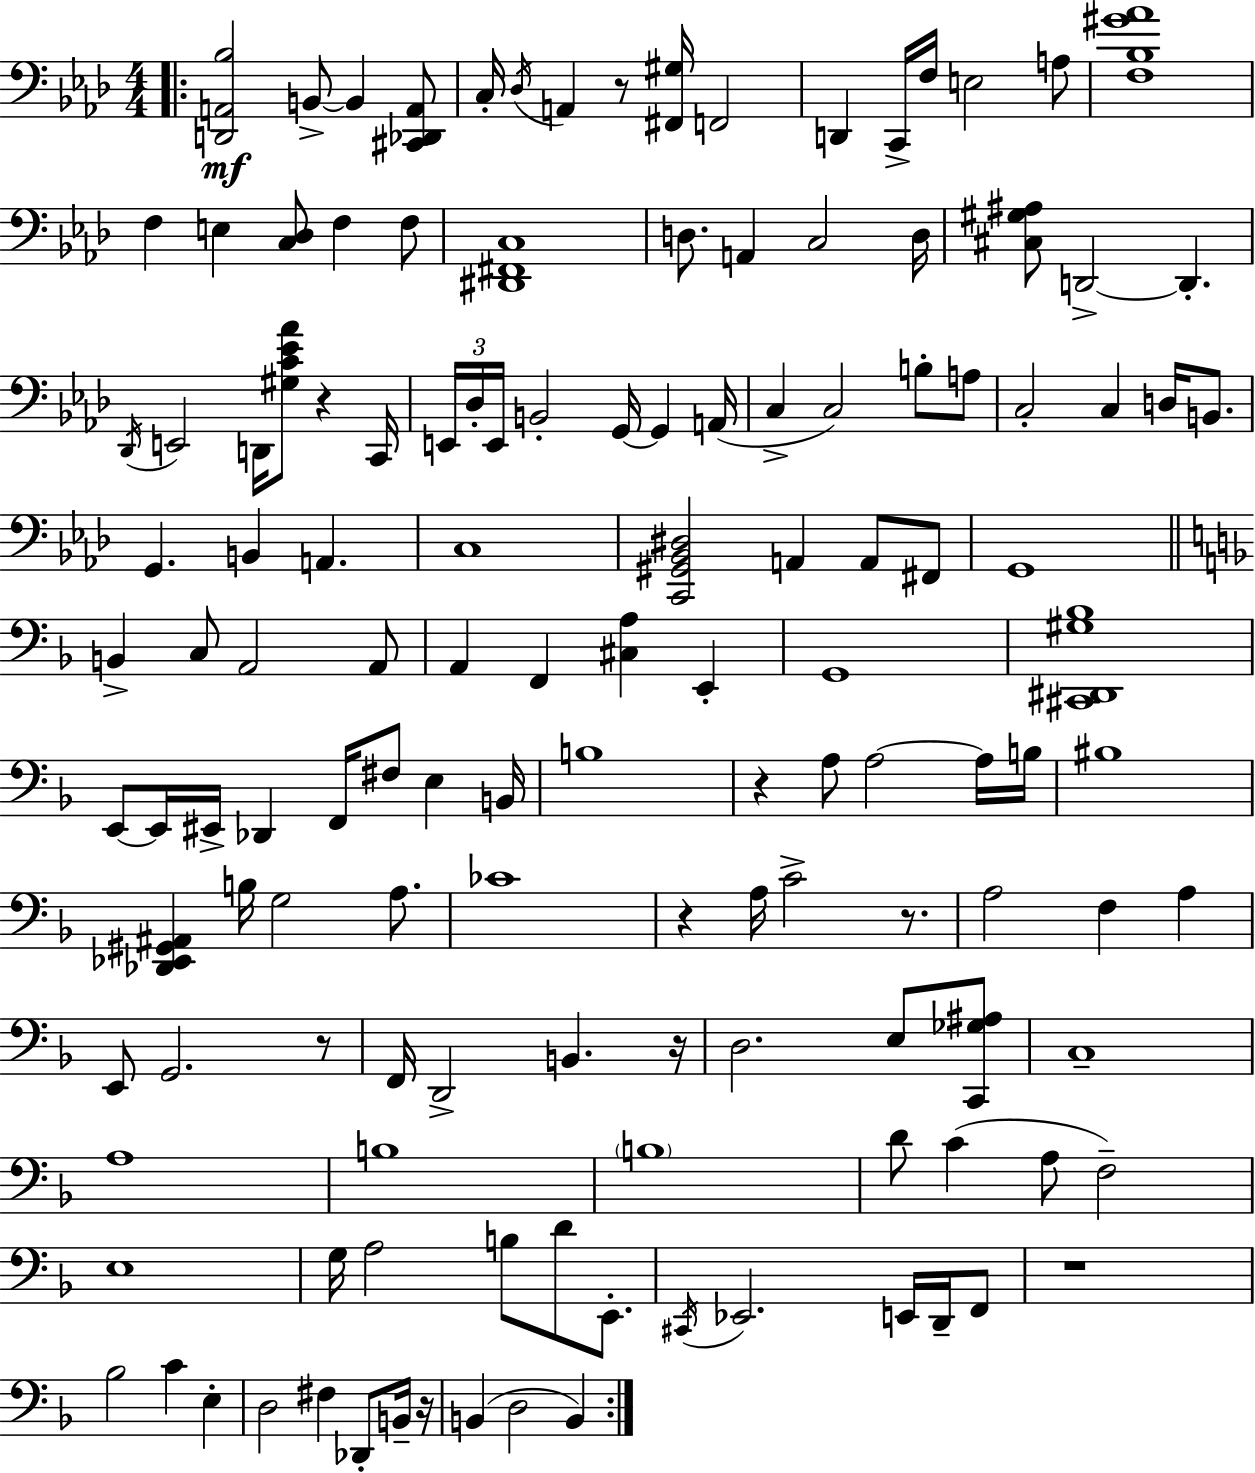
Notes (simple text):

[D2,A2,Bb3]/h B2/e B2/q [C#2,Db2,A2]/e C3/s {Db3/s} A2/q R/e [F#2,G#3]/s F2/h D2/q C2/s F3/s E3/h A3/e [F3,Bb3,G#4,Ab4]/w F3/q E3/q [C3,Db3]/e F3/q F3/e [D#2,F#2,C3]/w D3/e. A2/q C3/h D3/s [C#3,G#3,A#3]/e D2/h D2/q. {Db2/s} E2/h D2/s [G#3,C4,Eb4,Ab4]/e R/q C2/s 3(E2/s Db3/s E2/s) B2/h G2/s G2/q A2/s C3/q C3/h B3/e A3/e C3/h C3/q D3/s B2/e. G2/q. B2/q A2/q. C3/w [C2,G#2,Bb2,D#3]/h A2/q A2/e F#2/e G2/w B2/q C3/e A2/h A2/e A2/q F2/q [C#3,A3]/q E2/q G2/w [C#2,D#2,G#3,Bb3]/w E2/e E2/s E#2/s Db2/q F2/s F#3/e E3/q B2/s B3/w R/q A3/e A3/h A3/s B3/s B#3/w [Db2,Eb2,G#2,A#2]/q B3/s G3/h A3/e. Cb4/w R/q A3/s C4/h R/e. A3/h F3/q A3/q E2/e G2/h. R/e F2/s D2/h B2/q. R/s D3/h. E3/e [C2,Gb3,A#3]/e C3/w A3/w B3/w B3/w D4/e C4/q A3/e F3/h E3/w G3/s A3/h B3/e D4/e E2/e. {C#2/s} Eb2/h. E2/s D2/s F2/e R/w Bb3/h C4/q E3/q D3/h F#3/q Db2/e B2/s R/s B2/q D3/h B2/q